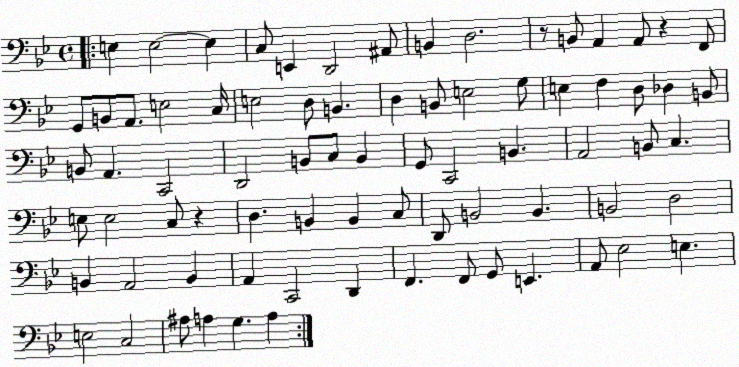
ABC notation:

X:1
T:
M:C
L:1/8
K:Bb clef=bass
|: =E,2 =E,4- =E,2 | C, =E,,2 D,,4 ^A,, | =B,,2 D,6 | z =B,, A,,2 A,, z2 F,, |
G,, =B,, A,,3/2 =E,4 C,/2 | =E,4 D, =B,,3 | D,2 =B,, =E,4 G, | =E,2 F,2 D, _D,2 =B,, |
=B,, A,,3 C,,4 | D,,4 =B,, C, =B,,2 | G,, C,,4 =B,,3 | A,,4 =B,, C,3 |
=E, =E,4 C, z2 | D,3 =B,,2 =B,,2 C, | D,, =B,,4 =B,,3 | =B,,4 D,4 |
=B,,2 A,,4 =B,,2 | A,,2 C,,4 D,,2 | F,,3 F,, G,, =E,,3 | A,, E,4 =E,3 |
=E,4 C,4 | ^A, =A,2 G,3 =A,2 :|